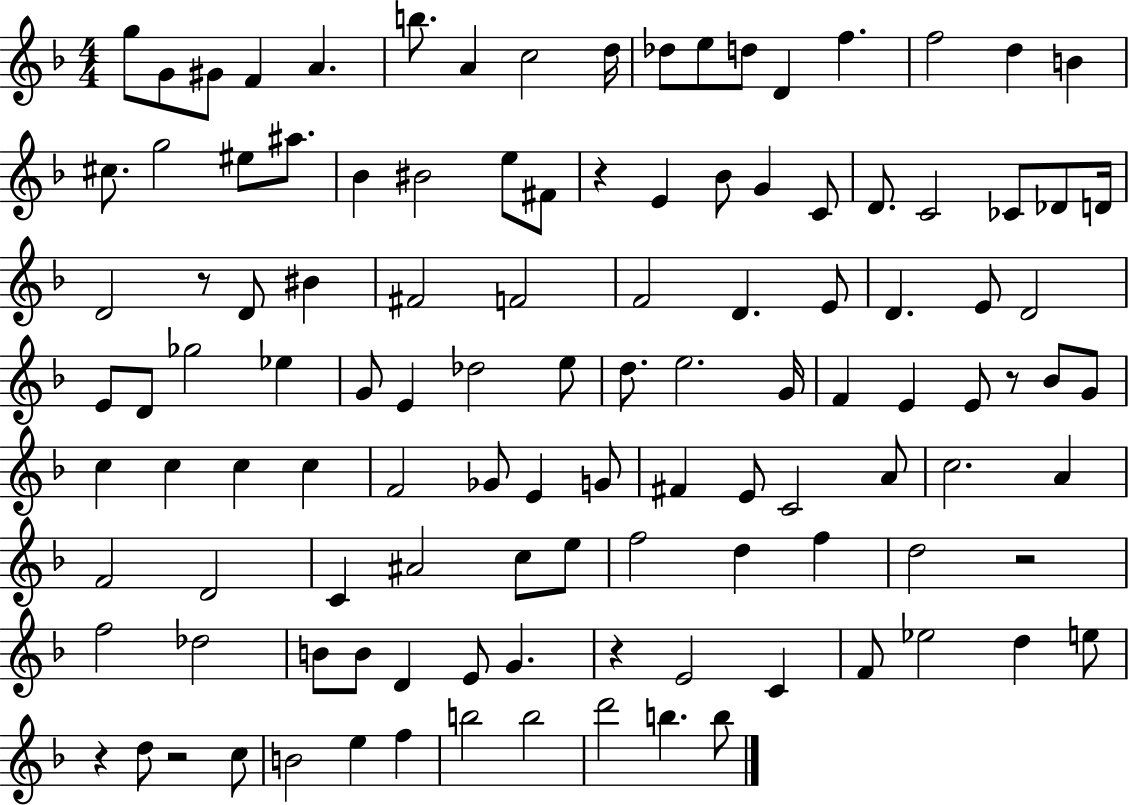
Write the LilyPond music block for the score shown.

{
  \clef treble
  \numericTimeSignature
  \time 4/4
  \key f \major
  g''8 g'8 gis'8 f'4 a'4. | b''8. a'4 c''2 d''16 | des''8 e''8 d''8 d'4 f''4. | f''2 d''4 b'4 | \break cis''8. g''2 eis''8 ais''8. | bes'4 bis'2 e''8 fis'8 | r4 e'4 bes'8 g'4 c'8 | d'8. c'2 ces'8 des'8 d'16 | \break d'2 r8 d'8 bis'4 | fis'2 f'2 | f'2 d'4. e'8 | d'4. e'8 d'2 | \break e'8 d'8 ges''2 ees''4 | g'8 e'4 des''2 e''8 | d''8. e''2. g'16 | f'4 e'4 e'8 r8 bes'8 g'8 | \break c''4 c''4 c''4 c''4 | f'2 ges'8 e'4 g'8 | fis'4 e'8 c'2 a'8 | c''2. a'4 | \break f'2 d'2 | c'4 ais'2 c''8 e''8 | f''2 d''4 f''4 | d''2 r2 | \break f''2 des''2 | b'8 b'8 d'4 e'8 g'4. | r4 e'2 c'4 | f'8 ees''2 d''4 e''8 | \break r4 d''8 r2 c''8 | b'2 e''4 f''4 | b''2 b''2 | d'''2 b''4. b''8 | \break \bar "|."
}